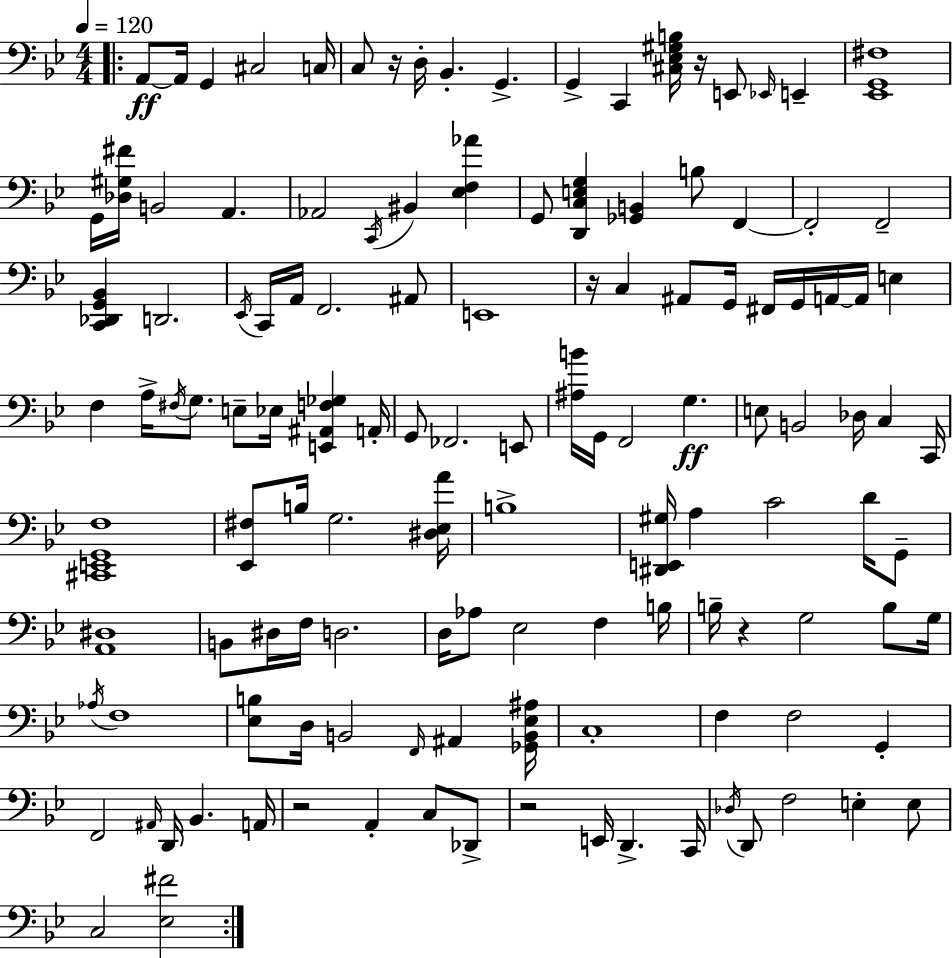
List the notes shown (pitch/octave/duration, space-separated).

A2/e A2/s G2/q C#3/h C3/s C3/e R/s D3/s Bb2/q. G2/q. G2/q C2/q [C#3,Eb3,G#3,B3]/s R/s E2/e {Eb2/s} E2/q [Eb2,G2,F#3]/w G2/s [Db3,G#3,F#4]/s B2/h A2/q. Ab2/h {C2/s} B#2/q [Eb3,F3,Ab4]/q G2/e [D2,C3,E3,G3]/q [Gb2,B2]/q B3/e F2/q F2/h F2/h [C2,Db2,G2,Bb2]/q D2/h. {Eb2/s} C2/s A2/s F2/h. A#2/e E2/w R/s C3/q A#2/e G2/s F#2/s G2/s A2/s A2/s E3/q F3/q A3/s {F#3/s} G3/e. E3/e Eb3/s [E2,A#2,F3,Gb3]/q A2/s G2/e Fb2/h. E2/e [A#3,B4]/s G2/s F2/h G3/q. E3/e B2/h Db3/s C3/q C2/s [C#2,E2,G2,F3]/w [Eb2,F#3]/e B3/s G3/h. [D#3,Eb3,A4]/s B3/w [D#2,E2,G#3]/s A3/q C4/h D4/s G2/e [A2,D#3]/w B2/e D#3/s F3/s D3/h. D3/s Ab3/e Eb3/h F3/q B3/s B3/s R/q G3/h B3/e G3/s {Ab3/s} F3/w [Eb3,B3]/e D3/s B2/h {F2/s} A#2/q [Gb2,B2,Eb3,A#3]/s C3/w F3/q F3/h G2/q F2/h {A#2/s} D2/s Bb2/q. A2/s R/h A2/q C3/e Db2/e R/h E2/s D2/q. C2/s {Db3/s} D2/e F3/h E3/q E3/e C3/h [Eb3,F#4]/h